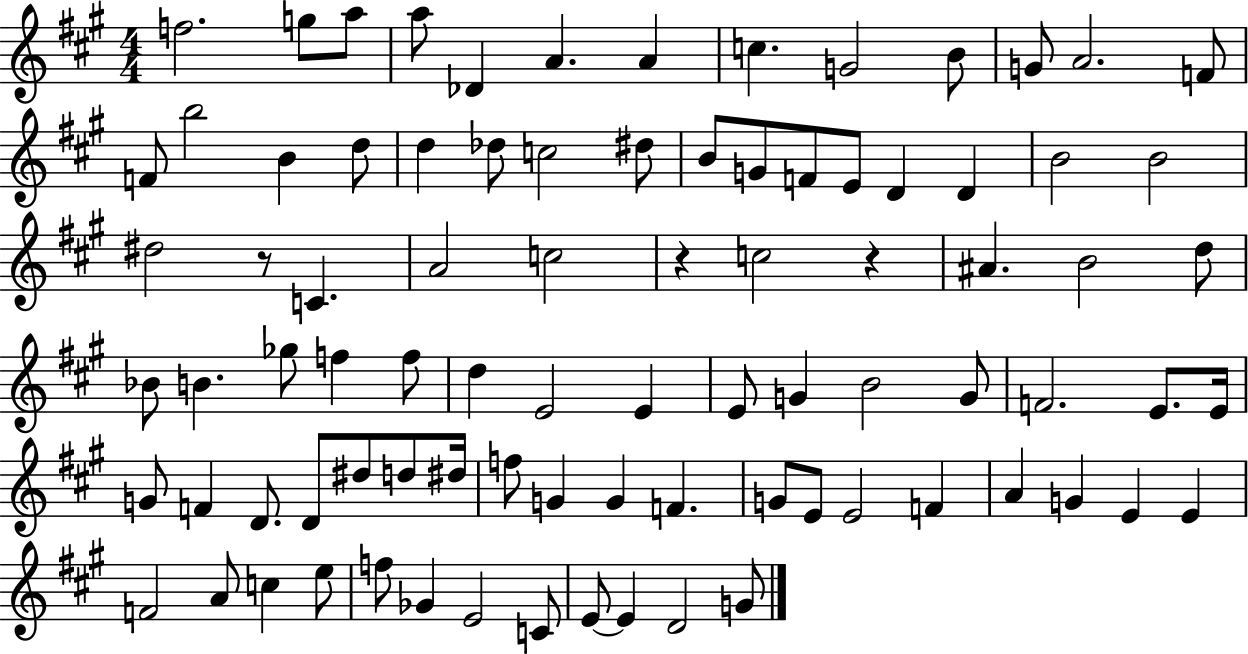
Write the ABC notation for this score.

X:1
T:
M:4/4
L:1/8
K:A
=f6 =g a | a _D2 A3 A2 | =c3 =G4 B | =G A6 =F |
=F b4 B2 d | d2 _d =c4 ^d | B =G =F E D2 D2 | B4 B4 |
^d4 z =C3 | A4 =c4 | z2 =c4 z2 | ^A3 B4 d |
_B =B3 _g =f2 =f | d2 E4 E2 | E =G2 B4 =G | =F6 E3/2 E/2 |
=G =F2 D3/2 D ^d =d ^d/2 | =f =G2 =G2 =F3 | =G E E4 =F2 | A2 =G2 E2 E2 |
=F4 A =c2 e | =f _G2 E4 =C | E- E2 D4 =G |]